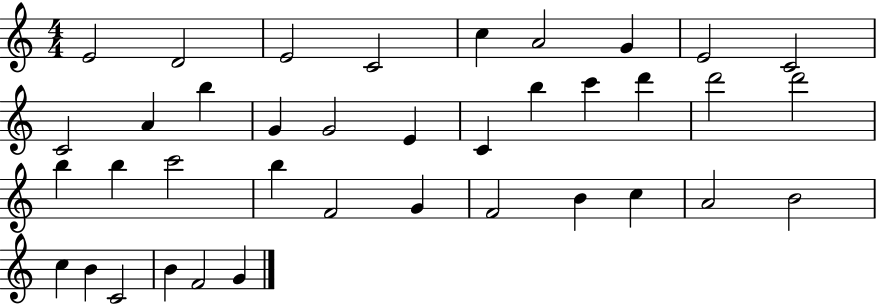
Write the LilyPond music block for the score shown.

{
  \clef treble
  \numericTimeSignature
  \time 4/4
  \key c \major
  e'2 d'2 | e'2 c'2 | c''4 a'2 g'4 | e'2 c'2 | \break c'2 a'4 b''4 | g'4 g'2 e'4 | c'4 b''4 c'''4 d'''4 | d'''2 d'''2 | \break b''4 b''4 c'''2 | b''4 f'2 g'4 | f'2 b'4 c''4 | a'2 b'2 | \break c''4 b'4 c'2 | b'4 f'2 g'4 | \bar "|."
}